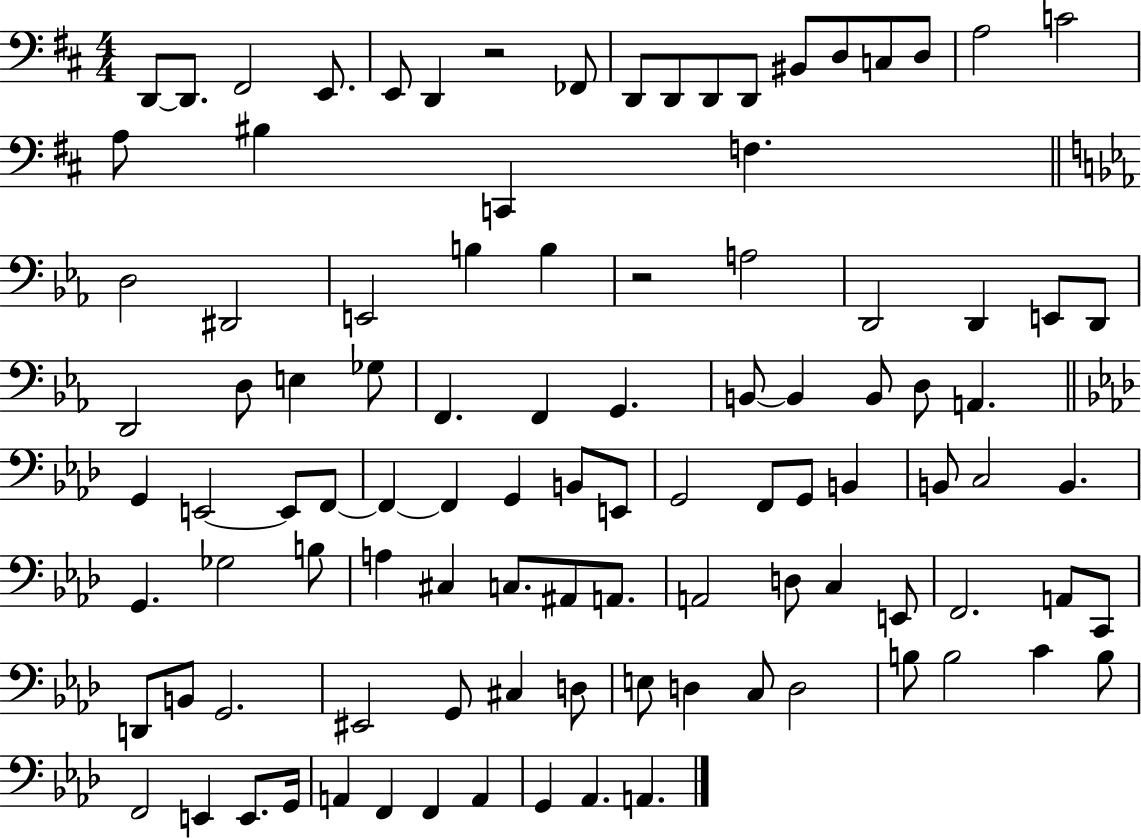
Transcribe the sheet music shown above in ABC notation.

X:1
T:
M:4/4
L:1/8
K:D clef=bass
D,,- D,,3/2 F,,4 E,,3/2 | E,, D,,2 z4 _F,, | D,, D,, D,, D,, ^B,, D, =C, D, | A,4 =C4 |
A, ^B,2 =C,,2 =F,3 ||
K:Cm clef=bass
D,4 ^D,,4 | =E,,4 =B,2 =B,2 | z4 =A,4 | D,,4 D,,2 =E,, D,, |
D,,4 D, =E,2 _G, | F,,3 F,,2 G,,3 | =B,,- =B,,2 =B,, D, =A,,3 ||
K:Fm clef=bass
G,,2 =E,,4- =E,, F,,- | F,,2- F,,2 G,,2 =B,, =E,, | G,,4 F,, G,, =B,,2 | =B,, C,4 =B,,3 |
G,,3 _G,4 =B, | =A,2 ^C,2 =C,3/2 ^A,, =A,,3/2 | =A,,4 =D, C,2 =E,, | F,,6 =A,, C,, |
=D,, =B,, G,,6 | ^E,,4 G,, ^C,2 =D, | =E, =D,2 C, =D,4 | =B, =B,4 C2 =B, |
F,,4 =E,,2 =E,,3/2 G,,/2 | =A,,2 F,,2 F,,2 =A,,2 | G,,2 A,,3 =A,,3 |]